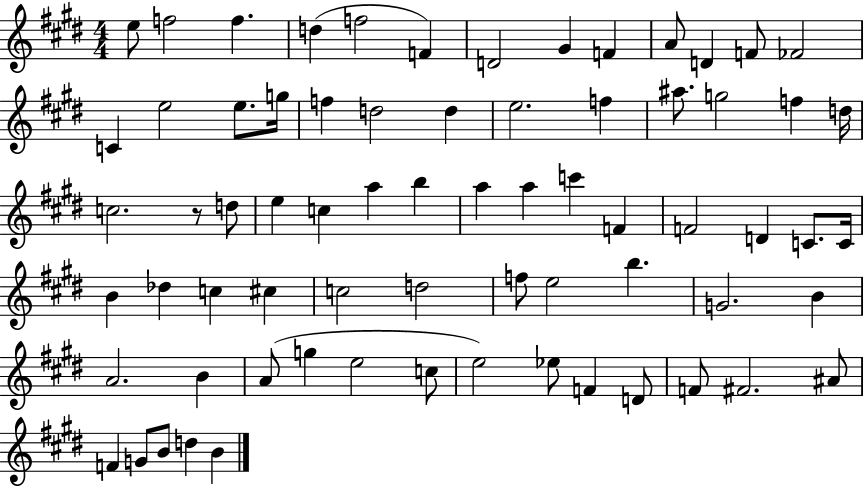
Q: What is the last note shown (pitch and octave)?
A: B4